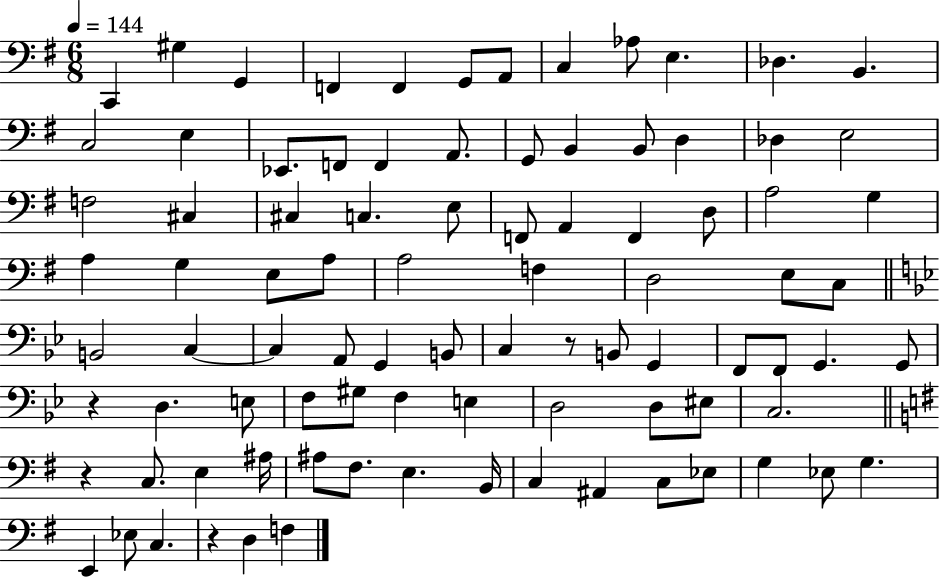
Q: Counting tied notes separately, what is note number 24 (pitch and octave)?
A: E3